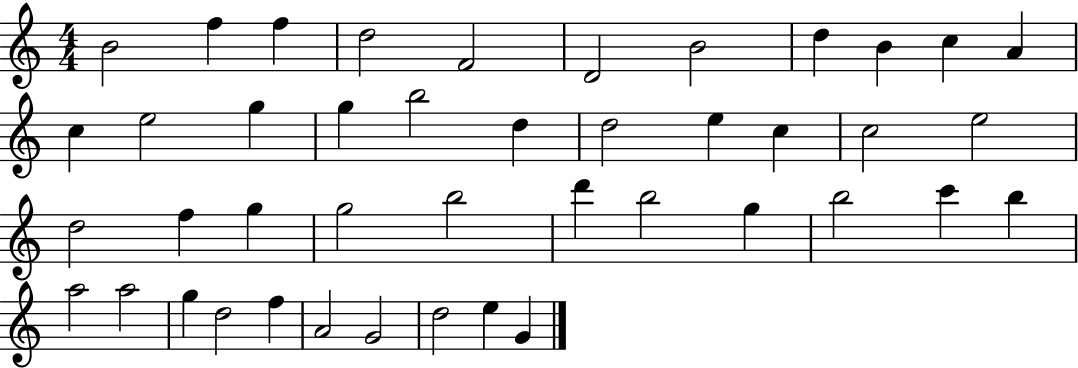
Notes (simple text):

B4/h F5/q F5/q D5/h F4/h D4/h B4/h D5/q B4/q C5/q A4/q C5/q E5/h G5/q G5/q B5/h D5/q D5/h E5/q C5/q C5/h E5/h D5/h F5/q G5/q G5/h B5/h D6/q B5/h G5/q B5/h C6/q B5/q A5/h A5/h G5/q D5/h F5/q A4/h G4/h D5/h E5/q G4/q